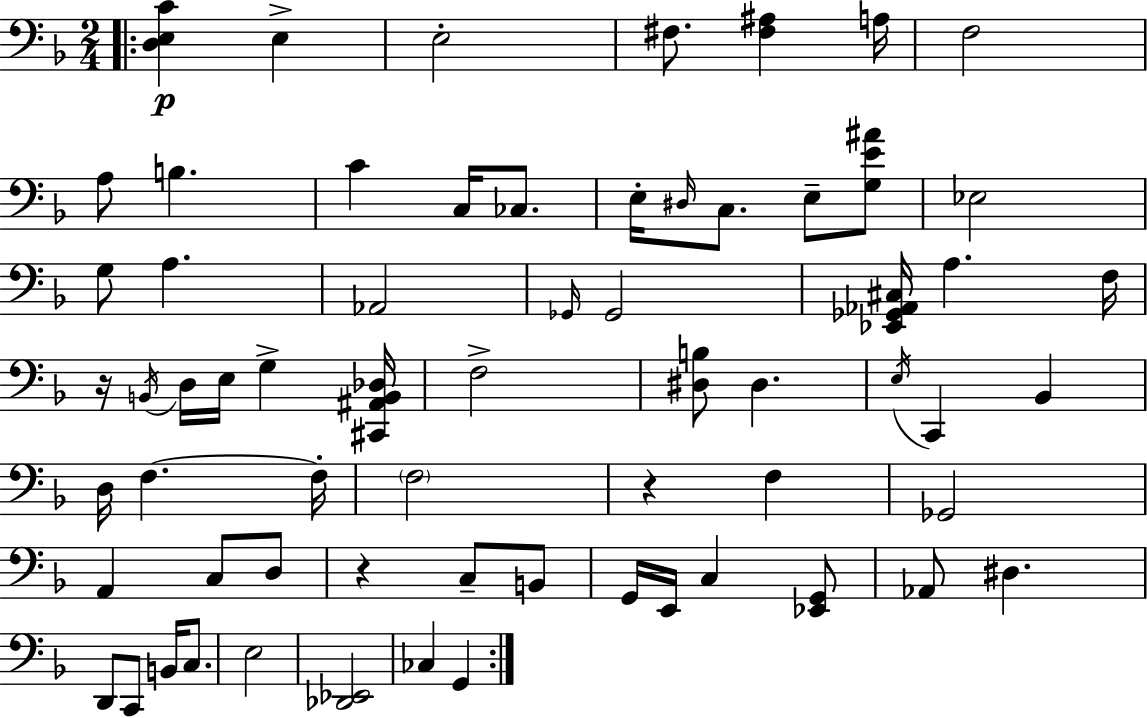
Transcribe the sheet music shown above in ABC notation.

X:1
T:
M:2/4
L:1/8
K:Dm clef=bass
|: !p![D,E,C]2 !accent!E,2 | .E,4 | ^F,3/2 [^F,^A,]2 =A,/2 | F,4 |
A, =B,3 | C2 C,/2 _C,3/2 | .E,/2 {^D,/2} C,3/2 !tenuto!E, [G,E^A] | _E,4 |
G, A,3 | _A,,4 | {_G,,/2} _G,,4 | [_E,,_G,,_A,,^C,]/2 =A,3 F,/2 |
z/2 {/=B,,/2} D,/2 E,/2 !accent!G,2 [^C,,^A,,=B,,_D,]/2 | !accent!F,4 | [^D,=B,] ^D,3 | {/E,/2} C,,2 B,,2 |
D,/2 F,3- .F,/2 | F,4 | z2 F,2 | _G,,4 |
A,,2 C, D, | z2 !tenuto!C, =B,, | G,,/2 E,,/2 C,2 [_E,,G,,] | _A,, ^D,3 |
D,, C,, =B,,/2 C,3/2 | E,4 | [_D,,_E,,]4 | _C,2 G,,2 :|